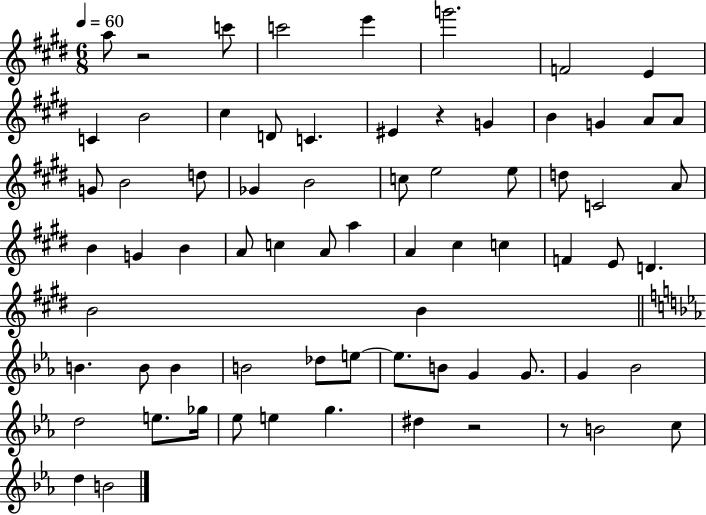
{
  \clef treble
  \numericTimeSignature
  \time 6/8
  \key e \major
  \tempo 4 = 60
  a''8 r2 c'''8 | c'''2 e'''4 | g'''2. | f'2 e'4 | \break c'4 b'2 | cis''4 d'8 c'4. | eis'4 r4 g'4 | b'4 g'4 a'8 a'8 | \break g'8 b'2 d''8 | ges'4 b'2 | c''8 e''2 e''8 | d''8 c'2 a'8 | \break b'4 g'4 b'4 | a'8 c''4 a'8 a''4 | a'4 cis''4 c''4 | f'4 e'8 d'4. | \break b'2 b'4 | \bar "||" \break \key ees \major b'4. b'8 b'4 | b'2 des''8 e''8~ | e''8. b'8 g'4 g'8. | g'4 bes'2 | \break d''2 e''8. ges''16 | ees''8 e''4 g''4. | dis''4 r2 | r8 b'2 c''8 | \break d''4 b'2 | \bar "|."
}